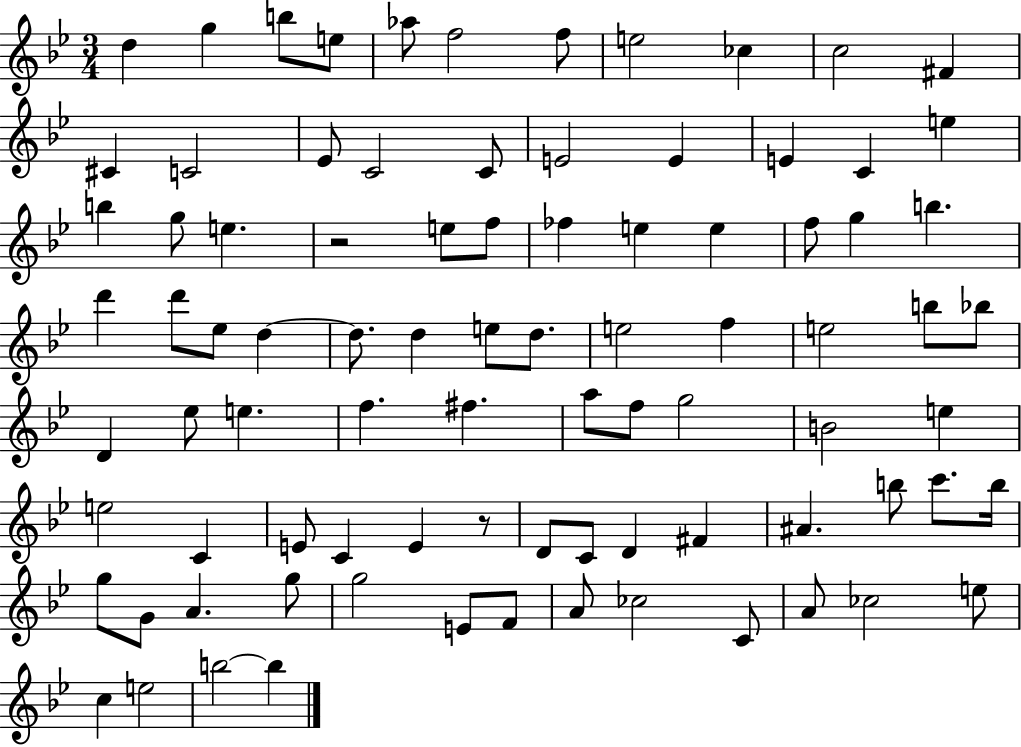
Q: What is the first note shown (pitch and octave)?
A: D5